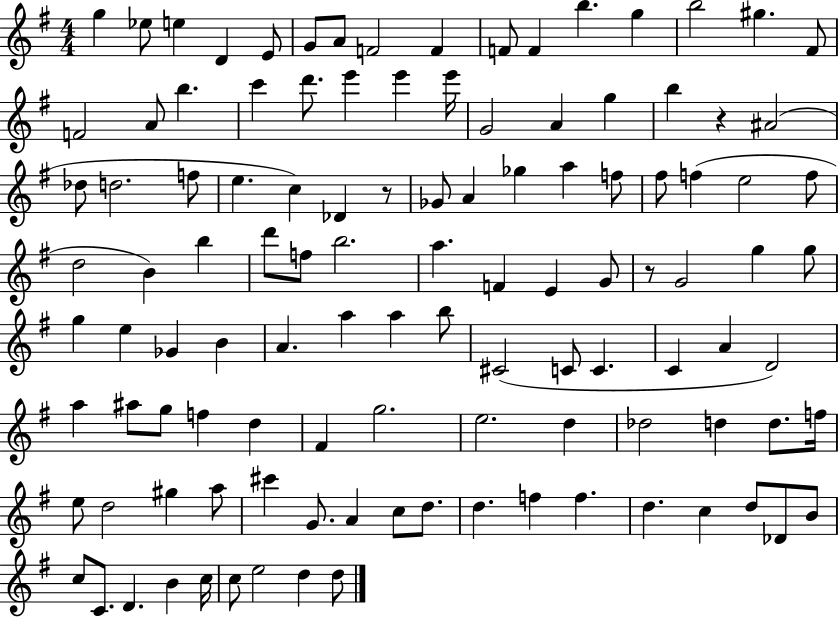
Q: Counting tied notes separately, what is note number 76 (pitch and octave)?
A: D5